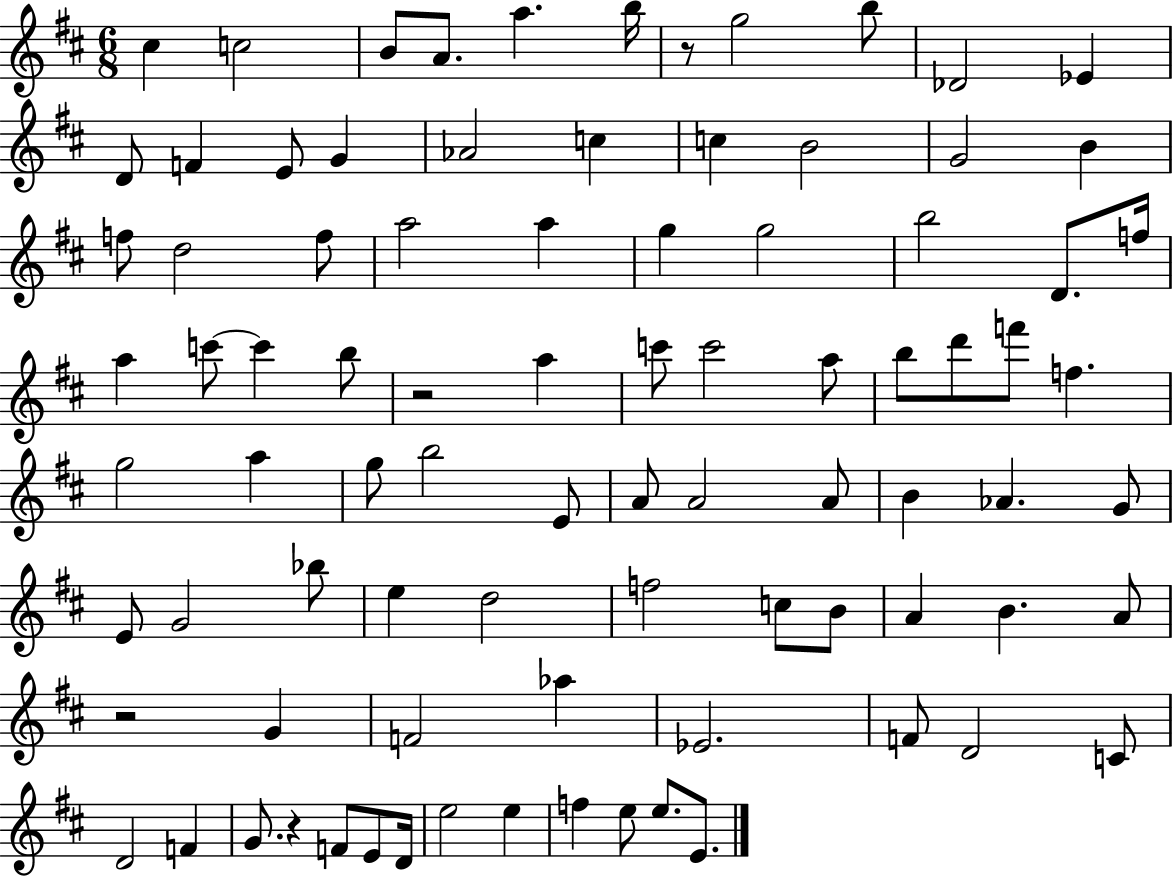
C#5/q C5/h B4/e A4/e. A5/q. B5/s R/e G5/h B5/e Db4/h Eb4/q D4/e F4/q E4/e G4/q Ab4/h C5/q C5/q B4/h G4/h B4/q F5/e D5/h F5/e A5/h A5/q G5/q G5/h B5/h D4/e. F5/s A5/q C6/e C6/q B5/e R/h A5/q C6/e C6/h A5/e B5/e D6/e F6/e F5/q. G5/h A5/q G5/e B5/h E4/e A4/e A4/h A4/e B4/q Ab4/q. G4/e E4/e G4/h Bb5/e E5/q D5/h F5/h C5/e B4/e A4/q B4/q. A4/e R/h G4/q F4/h Ab5/q Eb4/h. F4/e D4/h C4/e D4/h F4/q G4/e. R/q F4/e E4/e D4/s E5/h E5/q F5/q E5/e E5/e. E4/e.